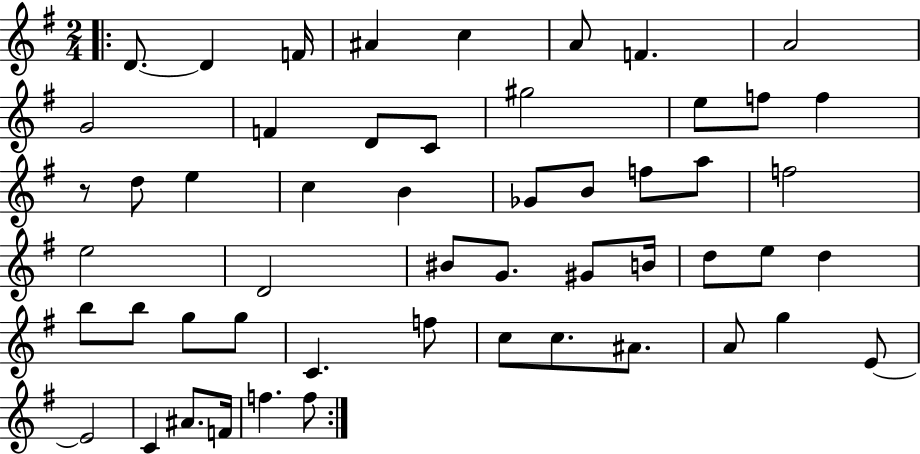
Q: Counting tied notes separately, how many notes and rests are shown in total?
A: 53